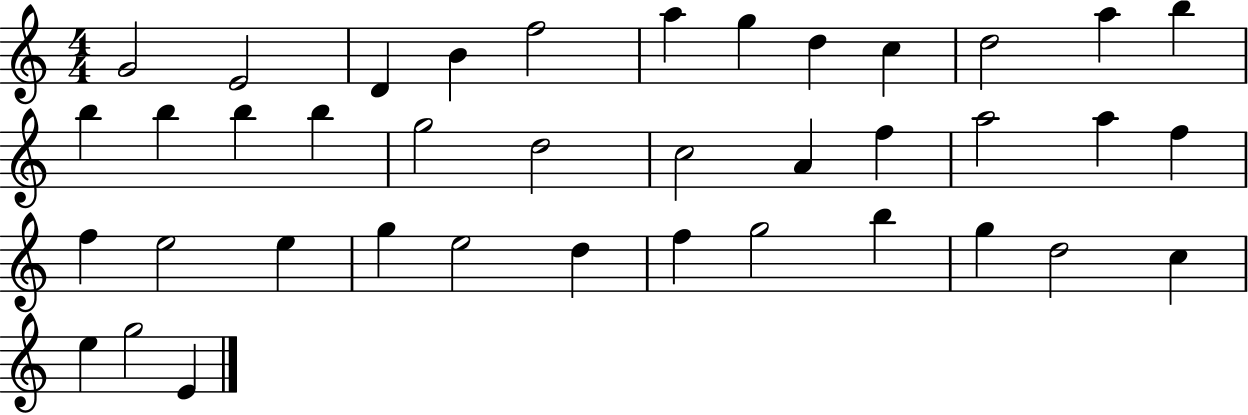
{
  \clef treble
  \numericTimeSignature
  \time 4/4
  \key c \major
  g'2 e'2 | d'4 b'4 f''2 | a''4 g''4 d''4 c''4 | d''2 a''4 b''4 | \break b''4 b''4 b''4 b''4 | g''2 d''2 | c''2 a'4 f''4 | a''2 a''4 f''4 | \break f''4 e''2 e''4 | g''4 e''2 d''4 | f''4 g''2 b''4 | g''4 d''2 c''4 | \break e''4 g''2 e'4 | \bar "|."
}